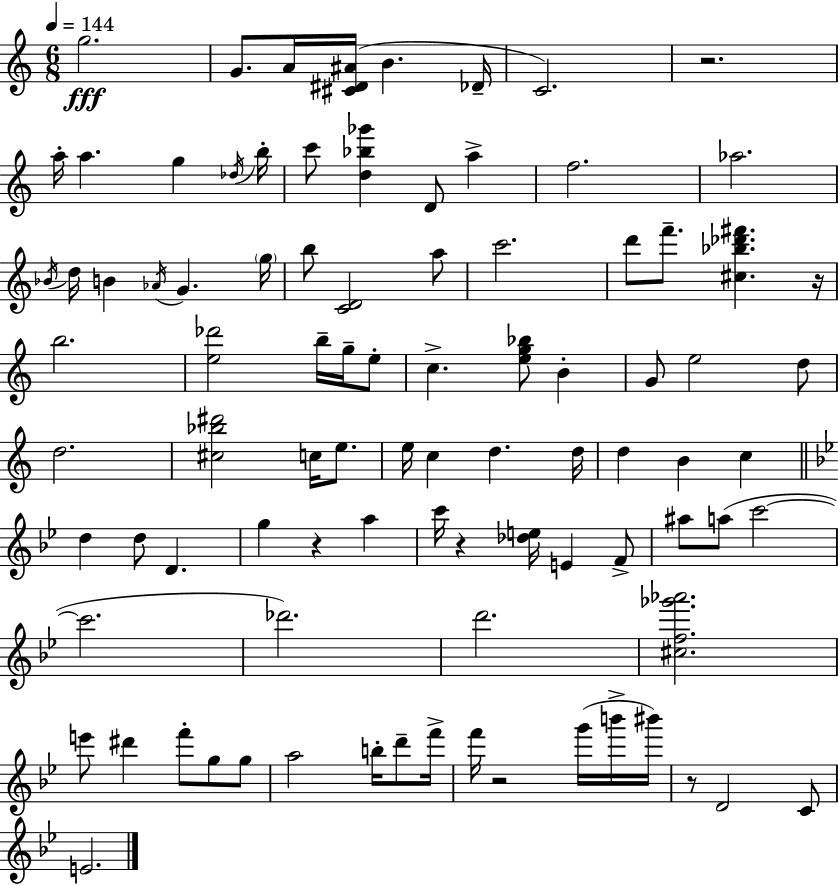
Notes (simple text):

G5/h. G4/e. A4/s [C#4,D#4,A#4]/s B4/q. Db4/s C4/h. R/h. A5/s A5/q. G5/q {Db5/s} B5/s C6/e [D5,Bb5,Gb6]/q D4/e A5/q F5/h. Ab5/h. {Bb4/s} D5/s B4/q {Ab4/s} G4/q. G5/s B5/e [C4,D4]/h A5/e C6/h. D6/e F6/e. [C#5,Bb5,Db6,F#6]/q. R/s B5/h. [E5,Db6]/h B5/s G5/s E5/e C5/q. [E5,G5,Bb5]/e B4/q G4/e E5/h D5/e D5/h. [C#5,Bb5,D#6]/h C5/s E5/e. E5/s C5/q D5/q. D5/s D5/q B4/q C5/q D5/q D5/e D4/q. G5/q R/q A5/q C6/s R/q [Db5,E5]/s E4/q F4/e A#5/e A5/e C6/h C6/h. Db6/h. D6/h. [C#5,F5,Gb6,Ab6]/h. E6/e D#6/q F6/e G5/e G5/e A5/h B5/s D6/e F6/s F6/s R/h G6/s B6/s B#6/s R/e D4/h C4/e E4/h.